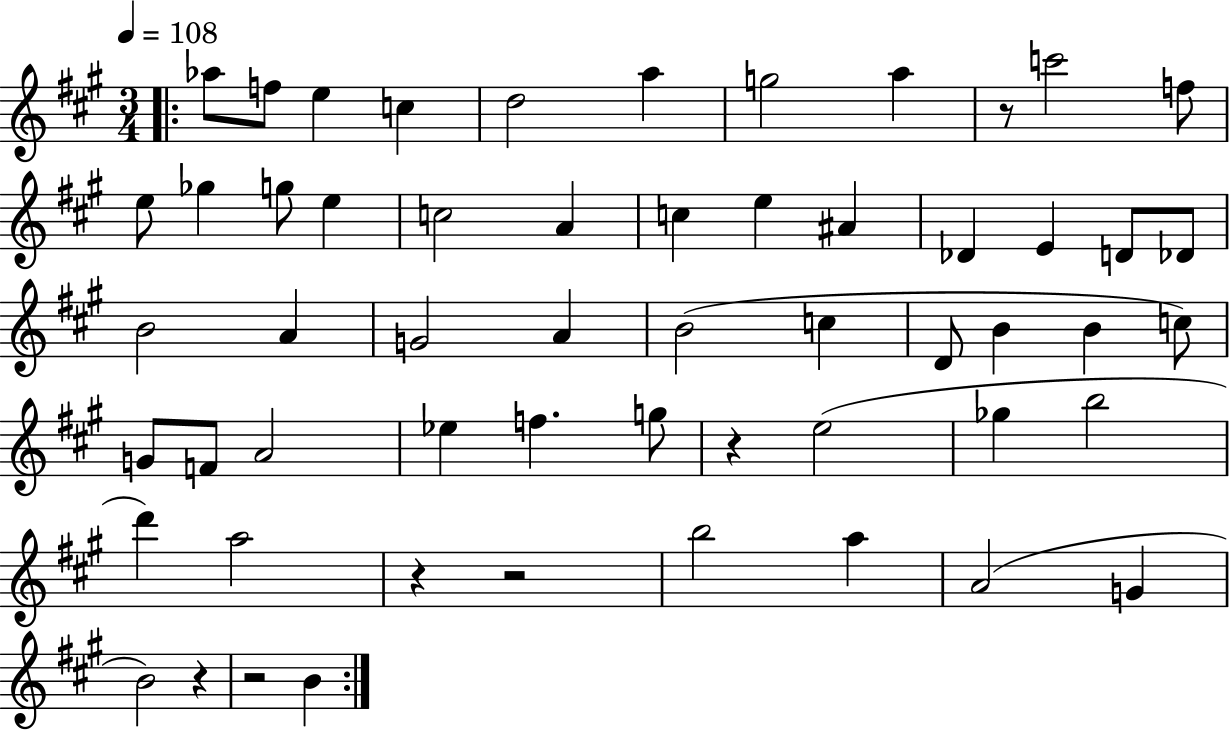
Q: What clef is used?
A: treble